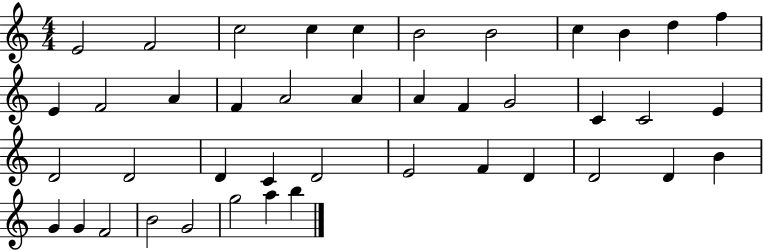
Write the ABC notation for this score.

X:1
T:
M:4/4
L:1/8
K:C
E4 F4 | c4 c2 c2 | B4 B4 | c2 B2 d2 f2 |
E2 F4 A2 | F2 A4 A2 | A2 F2 G4 | C2 C4 E2 |
D4 D4 | D2 C2 D4 | E4 F2 D2 | D4 D2 B2 |
G2 G2 F4 | B4 G4 | g4 a2 b2 |]